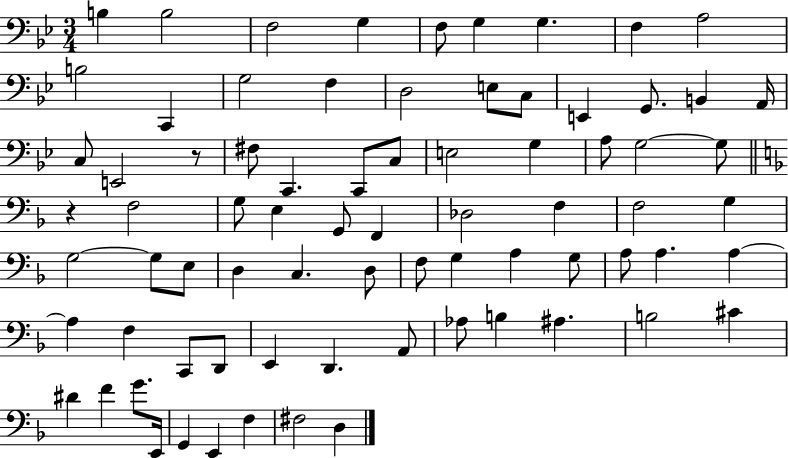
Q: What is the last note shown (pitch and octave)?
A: D3